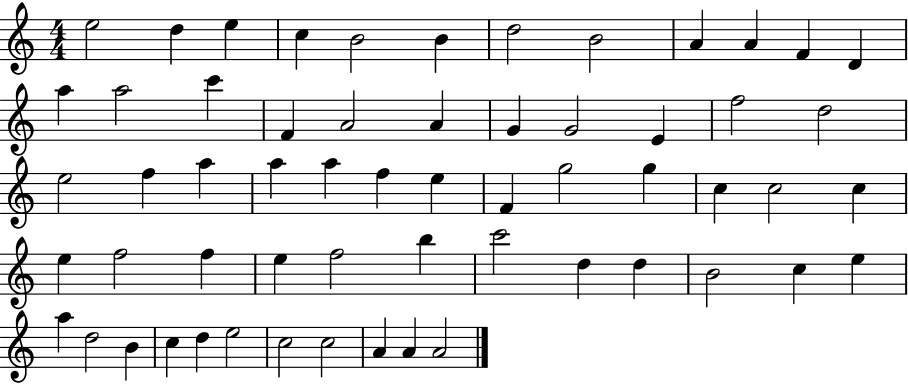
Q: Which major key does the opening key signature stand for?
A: C major